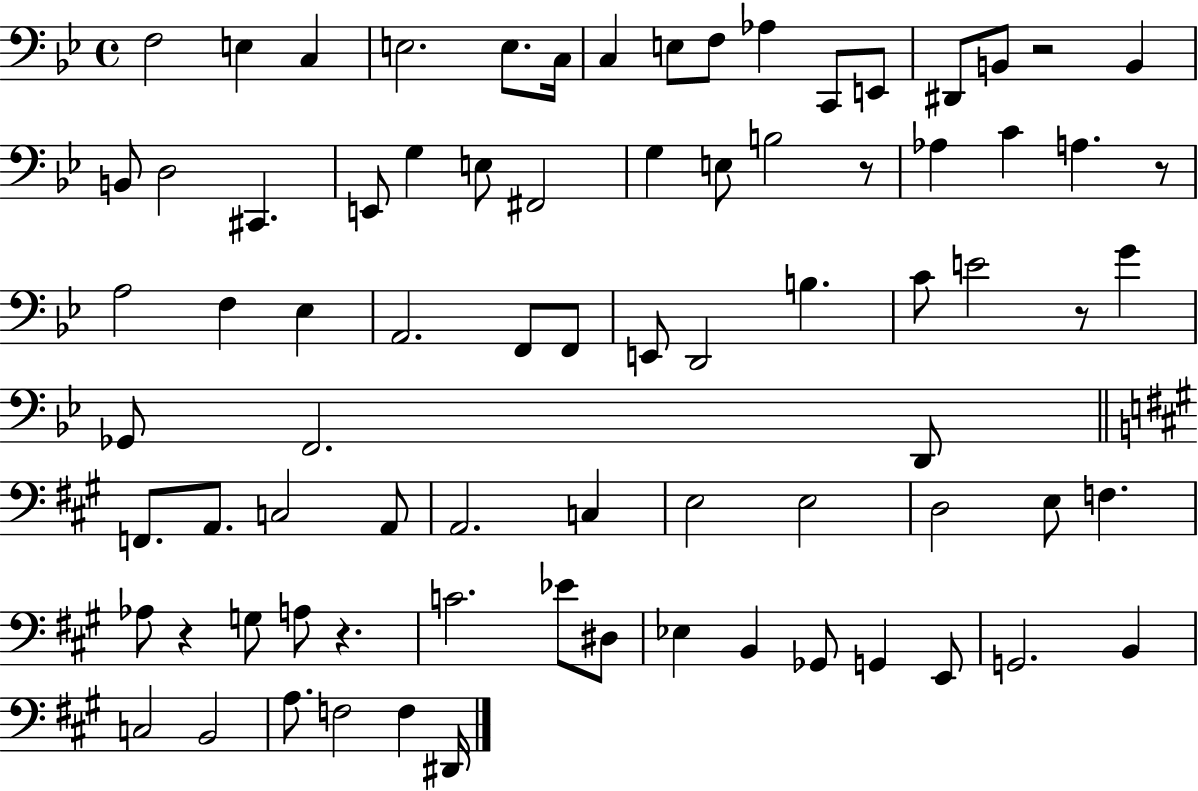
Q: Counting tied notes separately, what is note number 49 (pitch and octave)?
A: C3